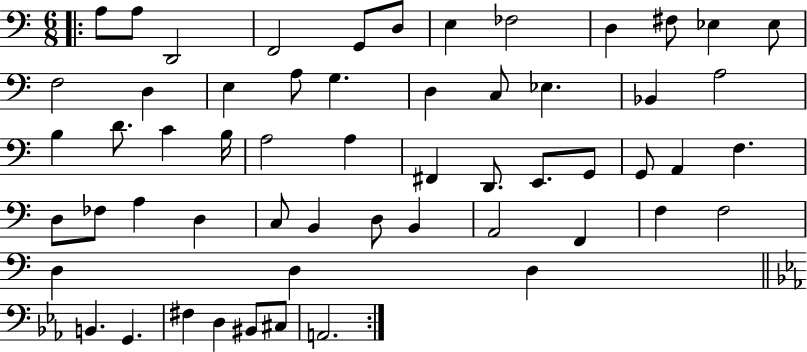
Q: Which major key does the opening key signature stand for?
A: C major